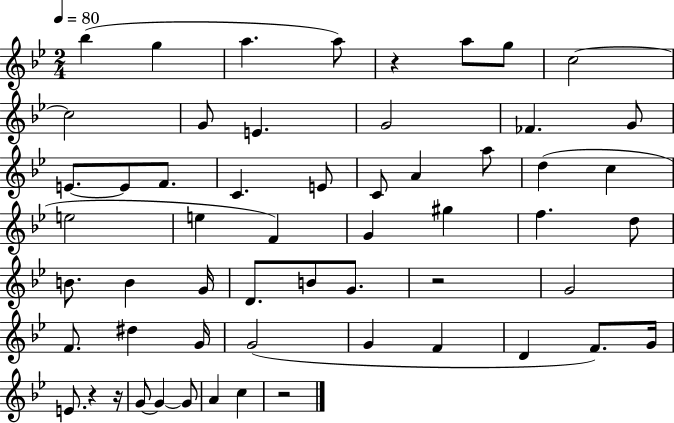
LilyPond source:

{
  \clef treble
  \numericTimeSignature
  \time 2/4
  \key bes \major
  \tempo 4 = 80
  bes''4( g''4 | a''4. a''8) | r4 a''8 g''8 | c''2~ | \break c''2 | g'8 e'4. | g'2 | fes'4. g'8 | \break e'8.~ e'8 f'8. | c'4. e'8 | c'8 a'4 a''8 | d''4( c''4 | \break e''2 | e''4 f'4) | g'4 gis''4 | f''4. d''8 | \break b'8. b'4 g'16 | d'8. b'8 g'8. | r2 | g'2 | \break f'8. dis''4 g'16 | g'2( | g'4 f'4 | d'4 f'8.) g'16 | \break e'8. r4 r16 | g'8~ g'4~ g'8 | a'4 c''4 | r2 | \break \bar "|."
}